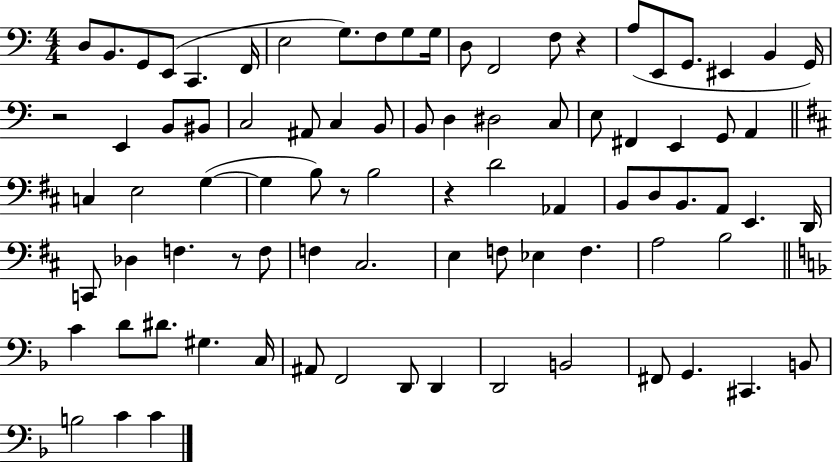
{
  \clef bass
  \numericTimeSignature
  \time 4/4
  \key c \major
  d8 b,8. g,8 e,8( c,4. f,16 | e2 g8.) f8 g8 g16 | d8 f,2 f8 r4 | a8( e,8 g,8. eis,4 b,4 g,16) | \break r2 e,4 b,8 bis,8 | c2 ais,8 c4 b,8 | b,8 d4 dis2 c8 | e8 fis,4 e,4 g,8 a,4 | \break \bar "||" \break \key b \minor c4 e2 g4~( | g4 b8) r8 b2 | r4 d'2 aes,4 | b,8 d8 b,8. a,8 e,4. d,16 | \break c,8 des4 f4. r8 f8 | f4 cis2. | e4 f8 ees4 f4. | a2 b2 | \break \bar "||" \break \key d \minor c'4 d'8 dis'8. gis4. c16 | ais,8 f,2 d,8 d,4 | d,2 b,2 | fis,8 g,4. cis,4. b,8 | \break b2 c'4 c'4 | \bar "|."
}